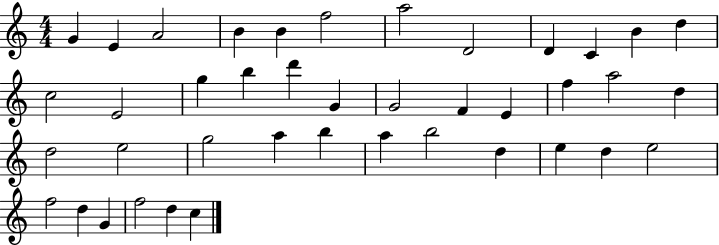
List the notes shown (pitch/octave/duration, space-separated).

G4/q E4/q A4/h B4/q B4/q F5/h A5/h D4/h D4/q C4/q B4/q D5/q C5/h E4/h G5/q B5/q D6/q G4/q G4/h F4/q E4/q F5/q A5/h D5/q D5/h E5/h G5/h A5/q B5/q A5/q B5/h D5/q E5/q D5/q E5/h F5/h D5/q G4/q F5/h D5/q C5/q